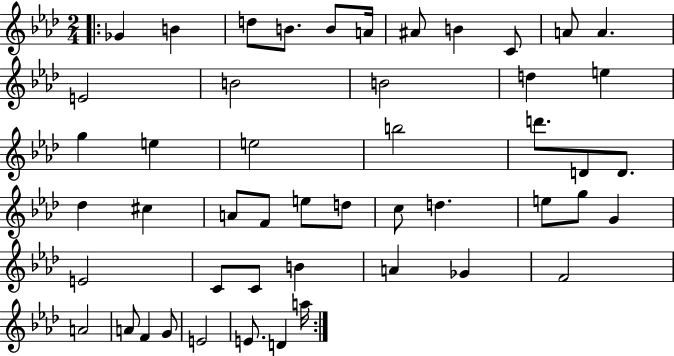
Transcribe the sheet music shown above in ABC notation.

X:1
T:
M:2/4
L:1/8
K:Ab
|: _G2 =B2 | =d =B3/2 =B =A/2 | ^A =B2 C | =A =A3 |
=E4 | =B4 | =B4 | =d2 =e2 |
g2 =e2 | =e4 | =b4 | =d'3/2 =D =D3/2 |
d2 ^c2 | =A F =e =d | c =d3 | =e g G2 |
=E4 | C C =B2 | =A2 _G2 | F4 |
=A4 | =A F2 G | =E4 | =E3/2 =D2 =a/2 :|